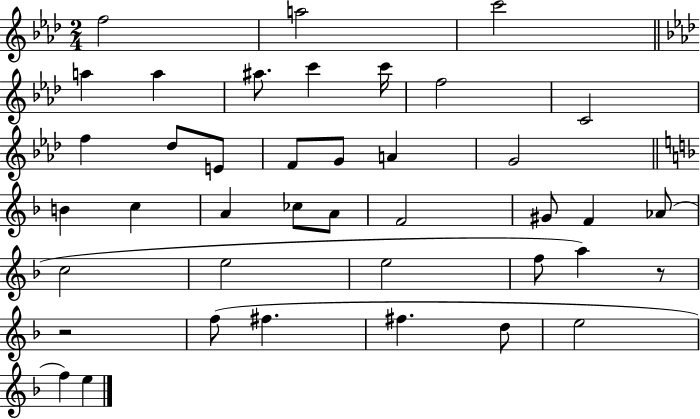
F5/h A5/h C6/h A5/q A5/q A#5/e. C6/q C6/s F5/h C4/h F5/q Db5/e E4/e F4/e G4/e A4/q G4/h B4/q C5/q A4/q Cb5/e A4/e F4/h G#4/e F4/q Ab4/e C5/h E5/h E5/h F5/e A5/q R/e R/h F5/e F#5/q. F#5/q. D5/e E5/h F5/q E5/q